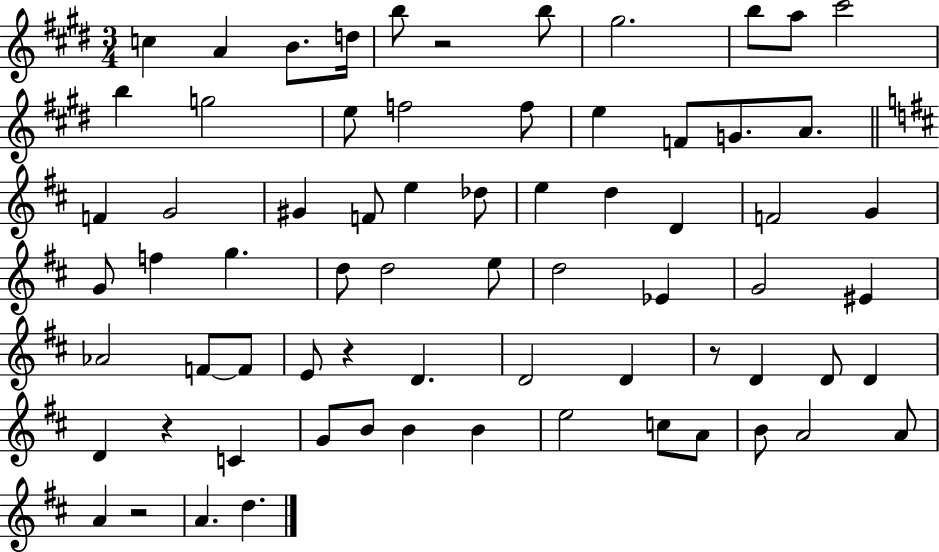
{
  \clef treble
  \numericTimeSignature
  \time 3/4
  \key e \major
  c''4 a'4 b'8. d''16 | b''8 r2 b''8 | gis''2. | b''8 a''8 cis'''2 | \break b''4 g''2 | e''8 f''2 f''8 | e''4 f'8 g'8. a'8. | \bar "||" \break \key b \minor f'4 g'2 | gis'4 f'8 e''4 des''8 | e''4 d''4 d'4 | f'2 g'4 | \break g'8 f''4 g''4. | d''8 d''2 e''8 | d''2 ees'4 | g'2 eis'4 | \break aes'2 f'8~ f'8 | e'8 r4 d'4. | d'2 d'4 | r8 d'4 d'8 d'4 | \break d'4 r4 c'4 | g'8 b'8 b'4 b'4 | e''2 c''8 a'8 | b'8 a'2 a'8 | \break a'4 r2 | a'4. d''4. | \bar "|."
}